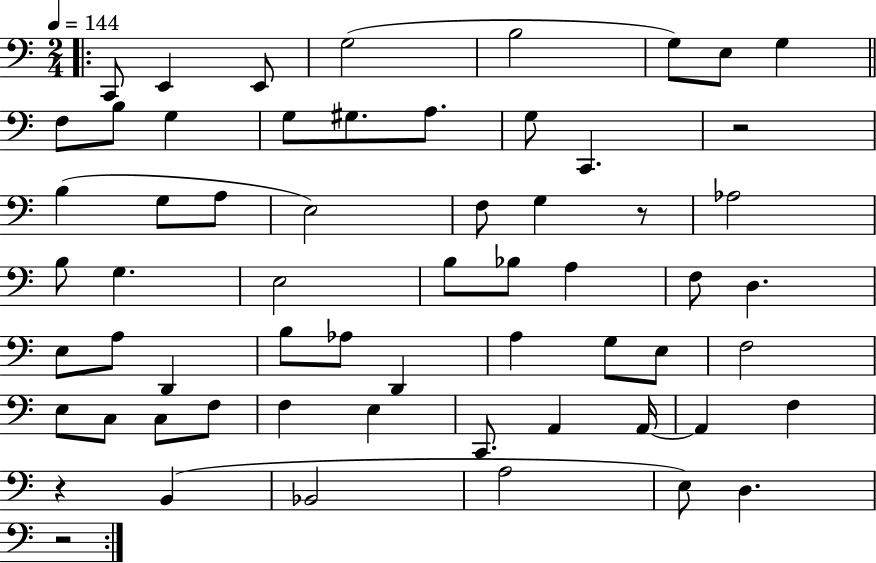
X:1
T:
M:2/4
L:1/8
Q:1/4=144
K:C clef=bass
|: C,, E,,2 E,, | (G,4 | B,4 | G,) E, G,2 ||
K:C clef=bass
F, B, G,2 | G, ^G,3/2 A,3/2 | G, C,,3 | z4 |
(B,2 G, A, | E,4) | F, G,2 z | _A,4 |
B, G,3 | E,4 | B, _B, A,2 | F, D,3 |
E, A, D,,2 | B, _A, D,,2 | A,2 G, E, | F,4 |
E, C, C, F, | F,2 E,2 | C,,3/2 A,,2 A,,/2- | A,,2 F,2 |
z2 (B,,2 | _B,,4 | A,4 | E,) D,3 |
z4 :|